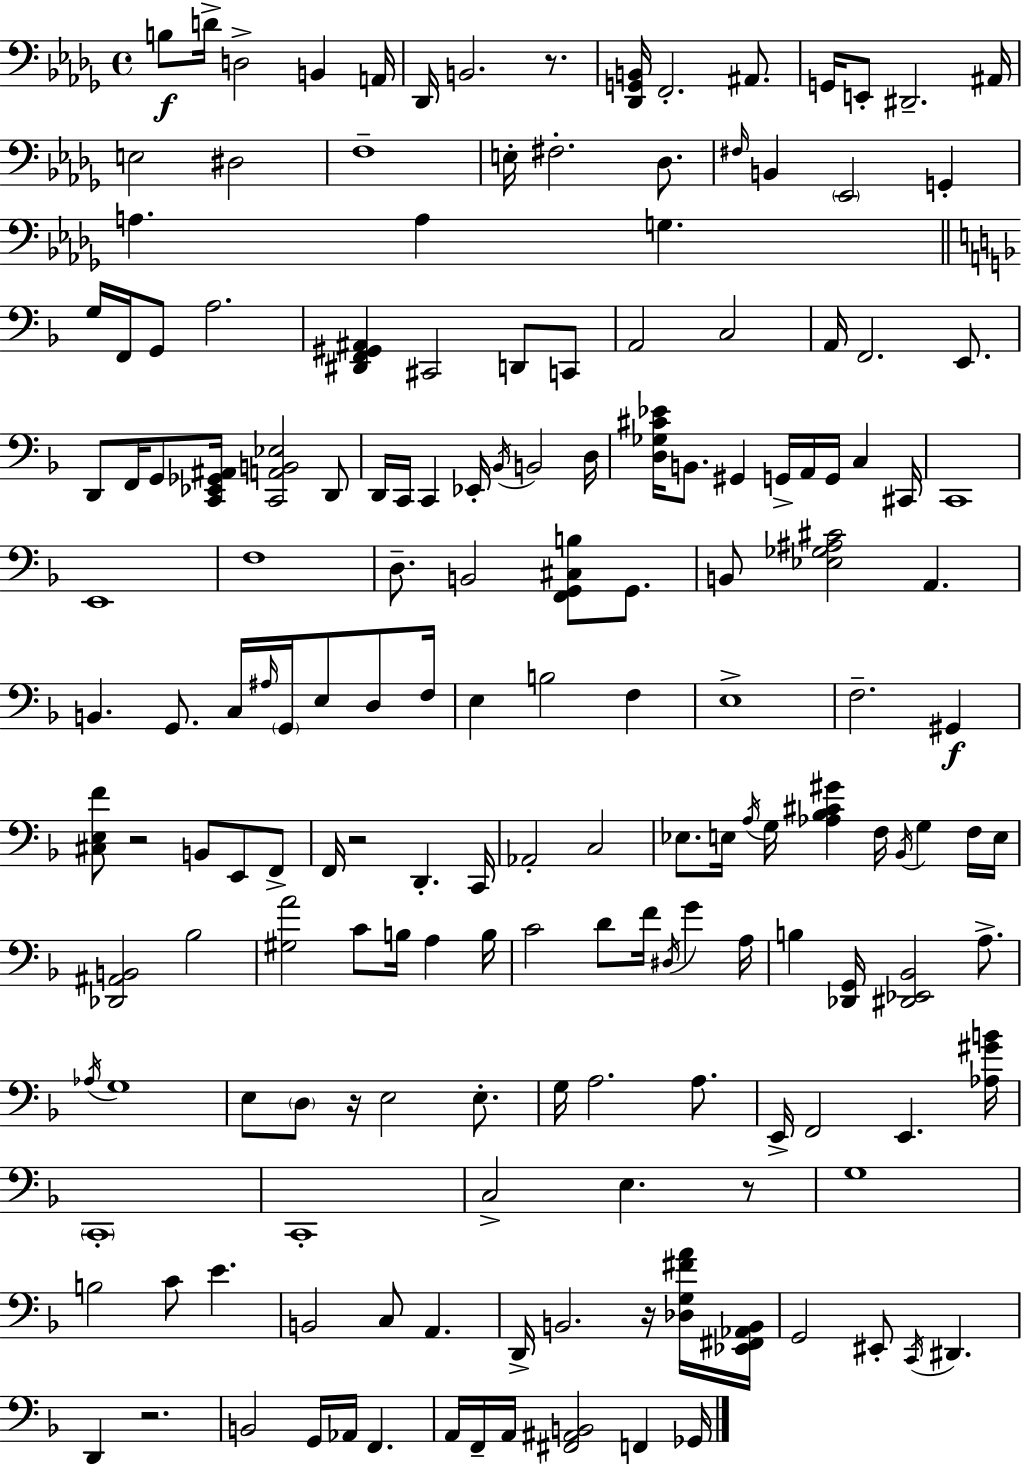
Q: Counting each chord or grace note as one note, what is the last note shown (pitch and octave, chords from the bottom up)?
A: Gb2